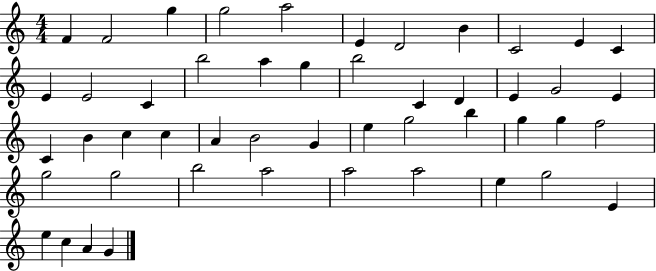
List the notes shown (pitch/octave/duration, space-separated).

F4/q F4/h G5/q G5/h A5/h E4/q D4/h B4/q C4/h E4/q C4/q E4/q E4/h C4/q B5/h A5/q G5/q B5/h C4/q D4/q E4/q G4/h E4/q C4/q B4/q C5/q C5/q A4/q B4/h G4/q E5/q G5/h B5/q G5/q G5/q F5/h G5/h G5/h B5/h A5/h A5/h A5/h E5/q G5/h E4/q E5/q C5/q A4/q G4/q